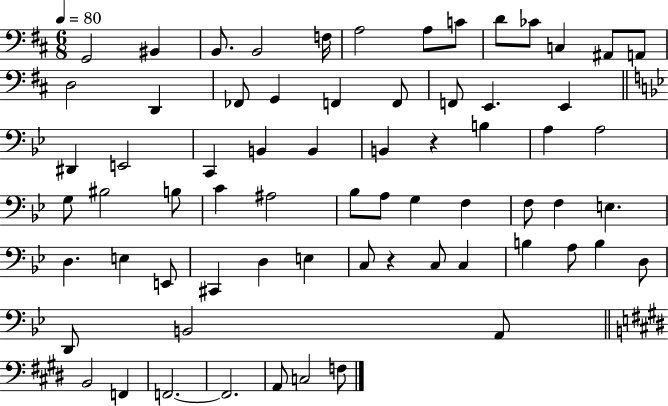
{
  \clef bass
  \numericTimeSignature
  \time 6/8
  \key d \major
  \tempo 4 = 80
  g,2 bis,4 | b,8. b,2 f16 | a2 a8 c'8 | d'8 ces'8 c4 ais,8 a,8 | \break d2 d,4 | fes,8 g,4 f,4 f,8 | f,8 e,4. e,4 | \bar "||" \break \key bes \major dis,4 e,2 | c,4 b,4 b,4 | b,4 r4 b4 | a4 a2 | \break g8 bis2 b8 | c'4 ais2 | bes8 a8 g4 f4 | f8 f4 e4. | \break d4. e4 e,8 | cis,4 d4 e4 | c8 r4 c8 c4 | b4 a8 b4 d8 | \break d,8 b,2 a,8 | \bar "||" \break \key e \major b,2 f,4 | f,2.~ | f,2. | a,8 c2 f8 | \break \bar "|."
}